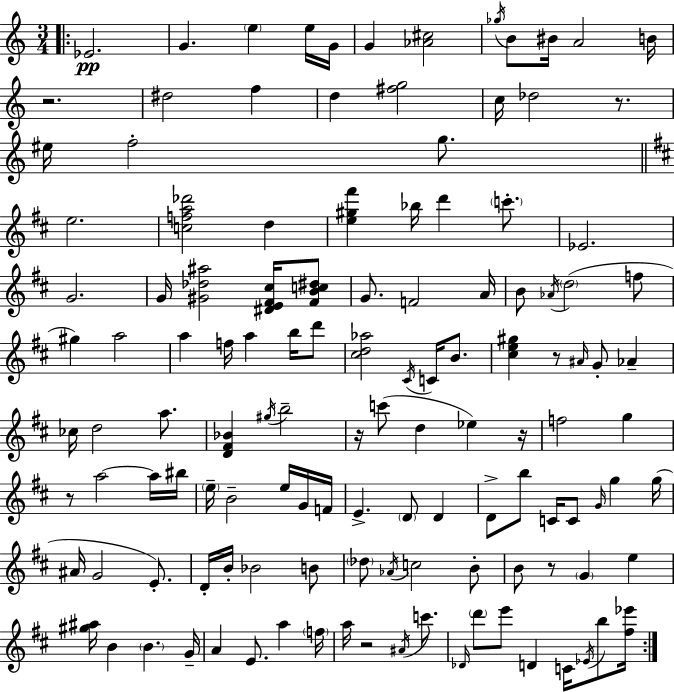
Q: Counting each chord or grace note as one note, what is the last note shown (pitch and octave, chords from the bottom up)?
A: [F#5,Eb6]